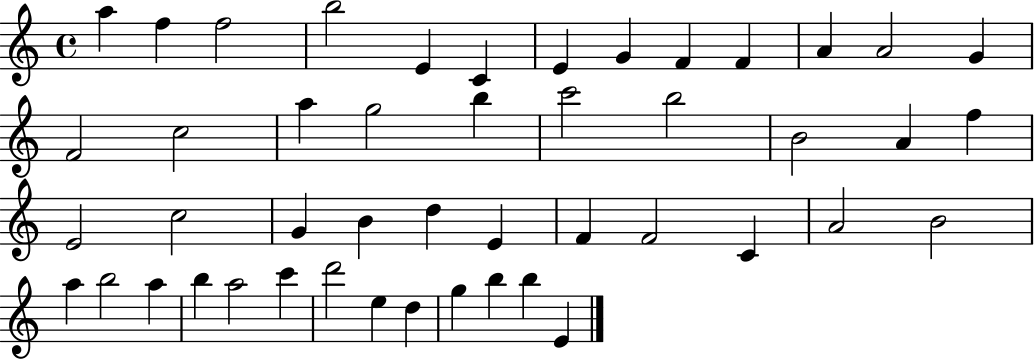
A5/q F5/q F5/h B5/h E4/q C4/q E4/q G4/q F4/q F4/q A4/q A4/h G4/q F4/h C5/h A5/q G5/h B5/q C6/h B5/h B4/h A4/q F5/q E4/h C5/h G4/q B4/q D5/q E4/q F4/q F4/h C4/q A4/h B4/h A5/q B5/h A5/q B5/q A5/h C6/q D6/h E5/q D5/q G5/q B5/q B5/q E4/q